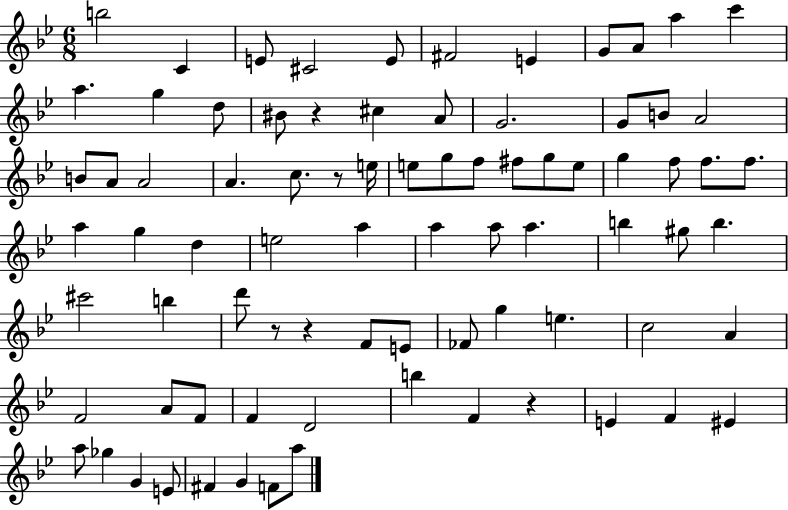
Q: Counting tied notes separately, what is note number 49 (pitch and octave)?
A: C#6